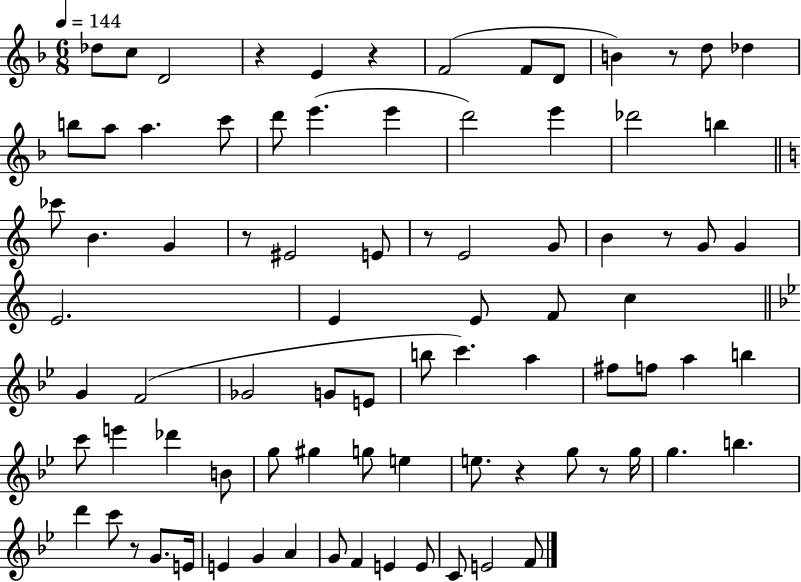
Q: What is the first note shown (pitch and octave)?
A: Db5